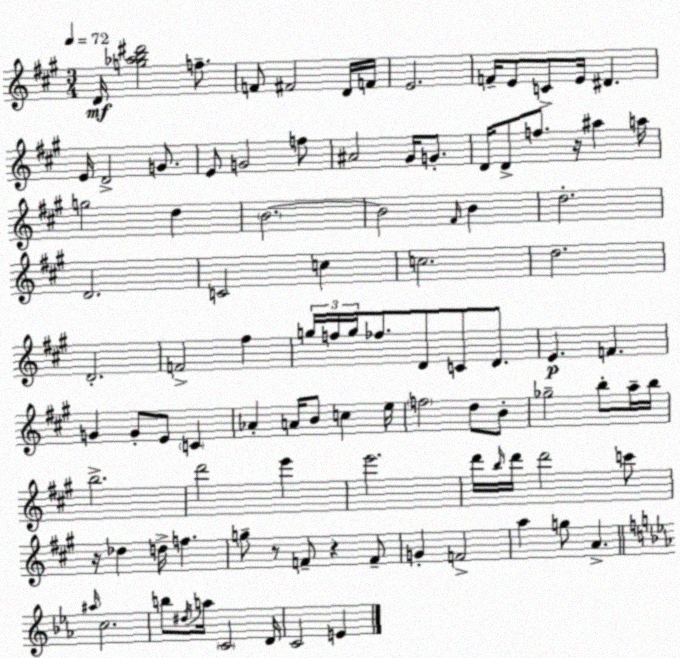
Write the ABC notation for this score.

X:1
T:
M:3/4
L:1/8
Q:1/4=72
K:A
!mf!D/2 [=g_ab^d']4 !tenuto!=f3/2 | =F ^F4 D/2 =F/2 | E6 | !tenuto!=F/2 E !accent!=C E/2 ^D3 |
E/2 !accent!D4 =G3/2 | E =G4 =f | ^A4 G/2 .=G3/2 | D/2 !accent!D =f3/2 z/2 ^a2 =a/2 |
=g4 d2 | B6- | B4 {F/2} B2 | .d6 |
D6 | =C4 =c2 | =c6 | d6 |
.D6 | !accent!=F4 ^f2 | (3=g/2 =f/2 =g/2 _f3/2 D =C D3/2 | !p!E3 =F3 |
=G2 .=G E =C2 | ._A2 =A/2 B =c2 e/2 | =f4 d .B | !tenuto!_g4 .b !tenuto!a/2 b/2 |
!accent!b6 | d'4 e'2 | e'6 | d'/2 {b/2} d'/2 d'4 =c' |
z/2 _d2 !accent!=d/2 =f3 | !tenuto!=g z !tenuto!=F z2 !tenuto!=F | .=G2 !accent!=F4 | a2 =g !accent!A3 ||
K:Eb
{^a/2} c6 | =b {/^d/2} =a/2 C4 =D/2 | C4 =E2 |]